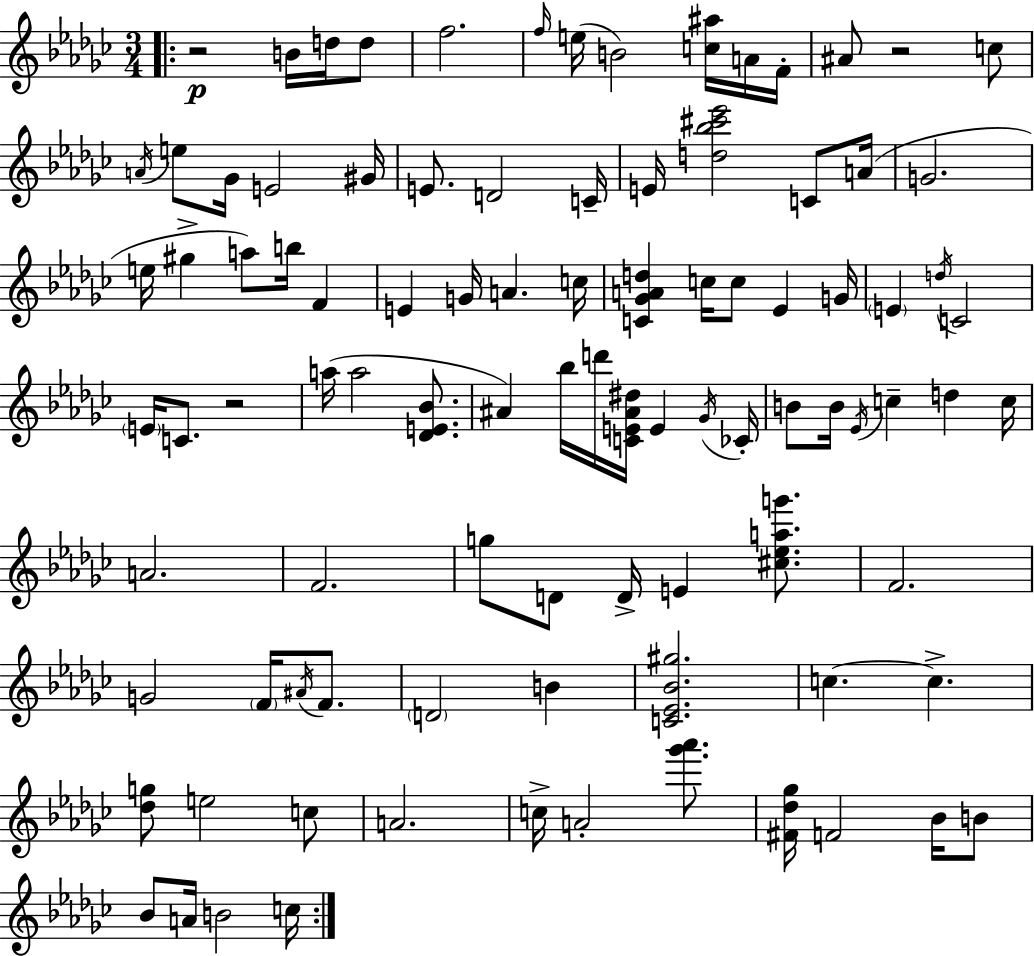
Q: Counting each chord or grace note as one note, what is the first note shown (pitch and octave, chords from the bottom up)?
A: B4